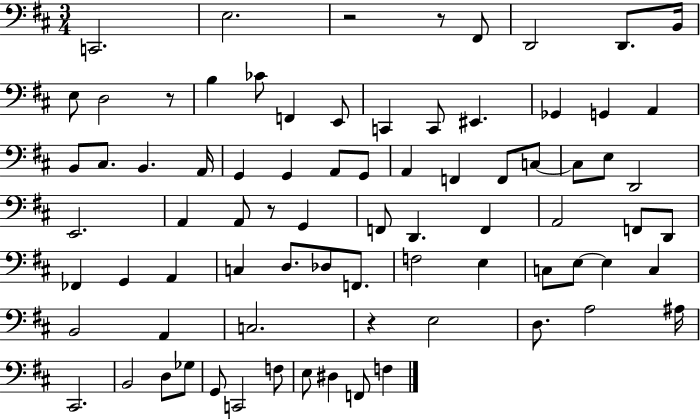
C2/h. E3/h. R/h R/e F#2/e D2/h D2/e. B2/s E3/e D3/h R/e B3/q Cb4/e F2/q E2/e C2/q C2/e E#2/q. Gb2/q G2/q A2/q B2/e C#3/e. B2/q. A2/s G2/q G2/q A2/e G2/e A2/q F2/q F2/e C3/e C3/e E3/e D2/h E2/h. A2/q A2/e R/e G2/q F2/e D2/q. F2/q A2/h F2/e D2/e Fb2/q G2/q A2/q C3/q D3/e. Db3/e F2/e. F3/h E3/q C3/e E3/e E3/q C3/q B2/h A2/q C3/h. R/q E3/h D3/e. A3/h A#3/s C#2/h. B2/h D3/e Gb3/e G2/e C2/h F3/e E3/e D#3/q F2/e F3/q